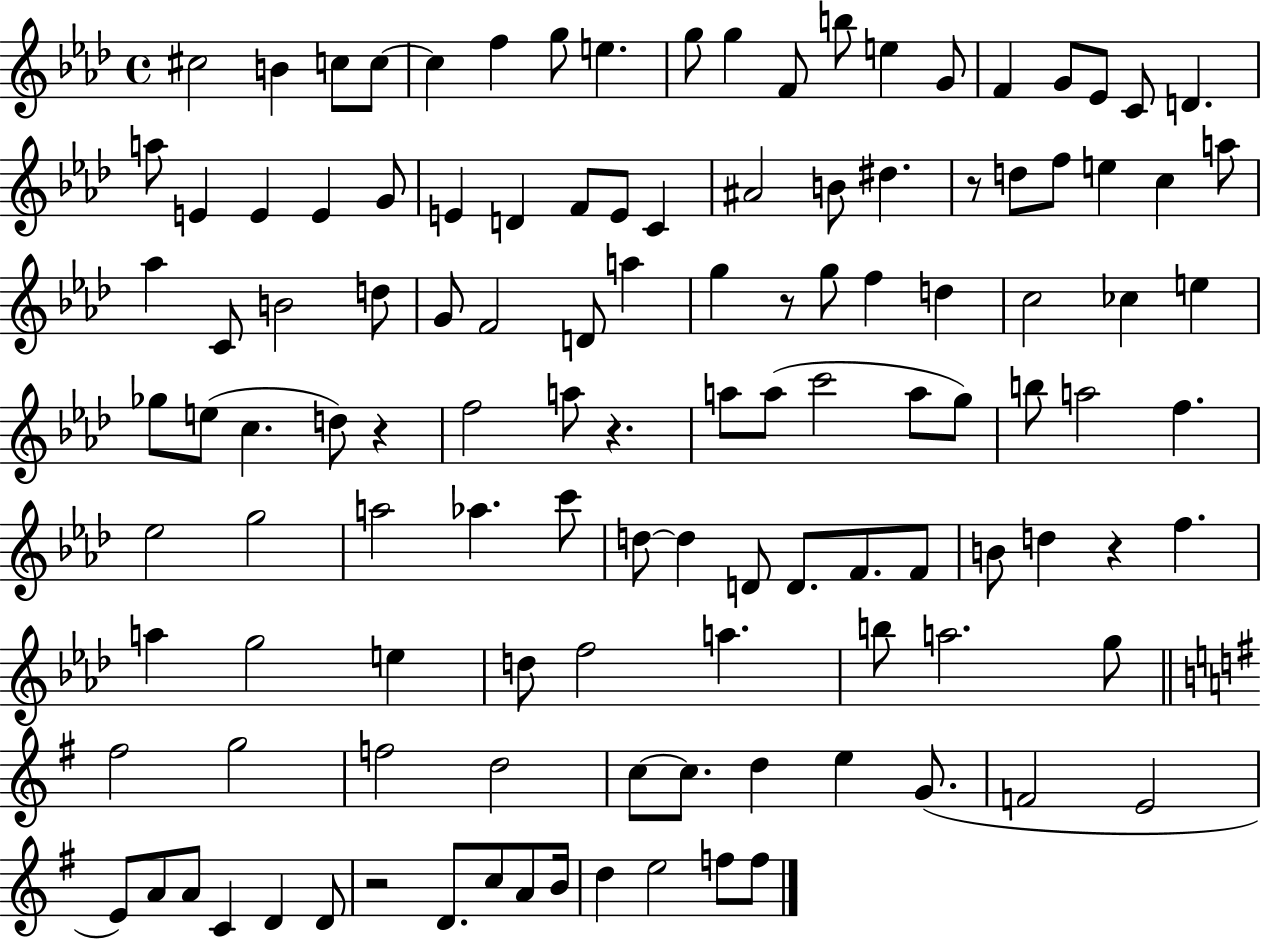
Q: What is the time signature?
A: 4/4